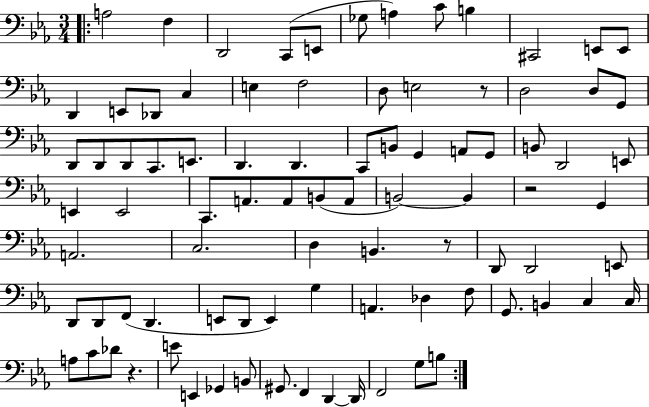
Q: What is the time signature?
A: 3/4